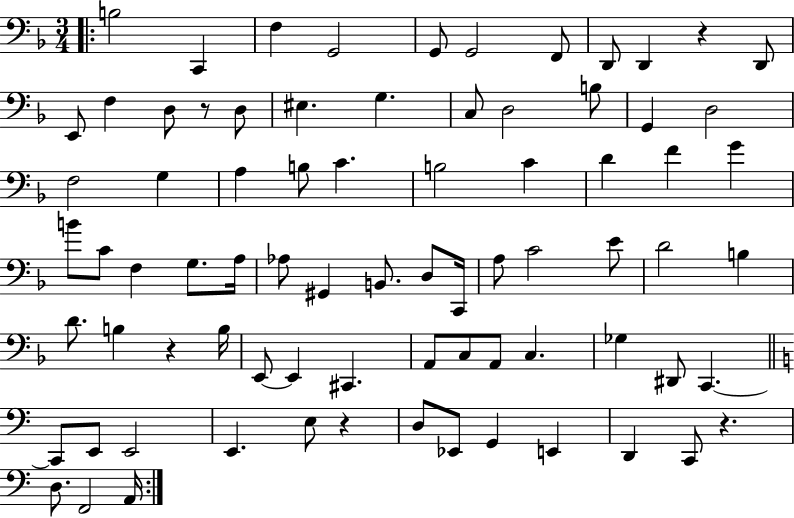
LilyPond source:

{
  \clef bass
  \numericTimeSignature
  \time 3/4
  \key f \major
  \repeat volta 2 { \bar ".|:" b2 c,4 | f4 g,2 | g,8 g,2 f,8 | d,8 d,4 r4 d,8 | \break e,8 f4 d8 r8 d8 | eis4. g4. | c8 d2 b8 | g,4 d2 | \break f2 g4 | a4 b8 c'4. | b2 c'4 | d'4 f'4 g'4 | \break b'8 c'8 f4 g8. a16 | aes8 gis,4 b,8. d8 c,16 | a8 c'2 e'8 | d'2 b4 | \break d'8. b4 r4 b16 | e,8~ e,4 cis,4. | a,8 c8 a,8 c4. | ges4 dis,8 c,4.~ | \break \bar "||" \break \key c \major c,8 e,8 e,2 | e,4. e8 r4 | d8 ees,8 g,4 e,4 | d,4 c,8 r4. | \break d8. f,2 a,16 | }
}